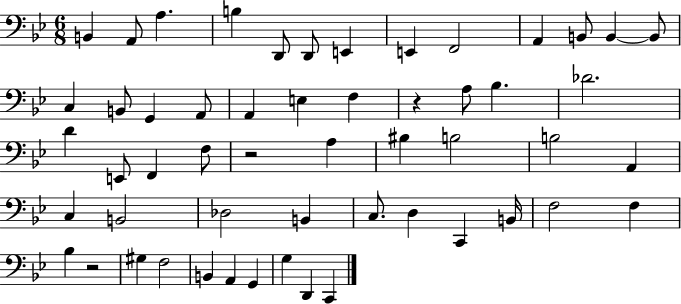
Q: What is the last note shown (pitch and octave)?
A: C2